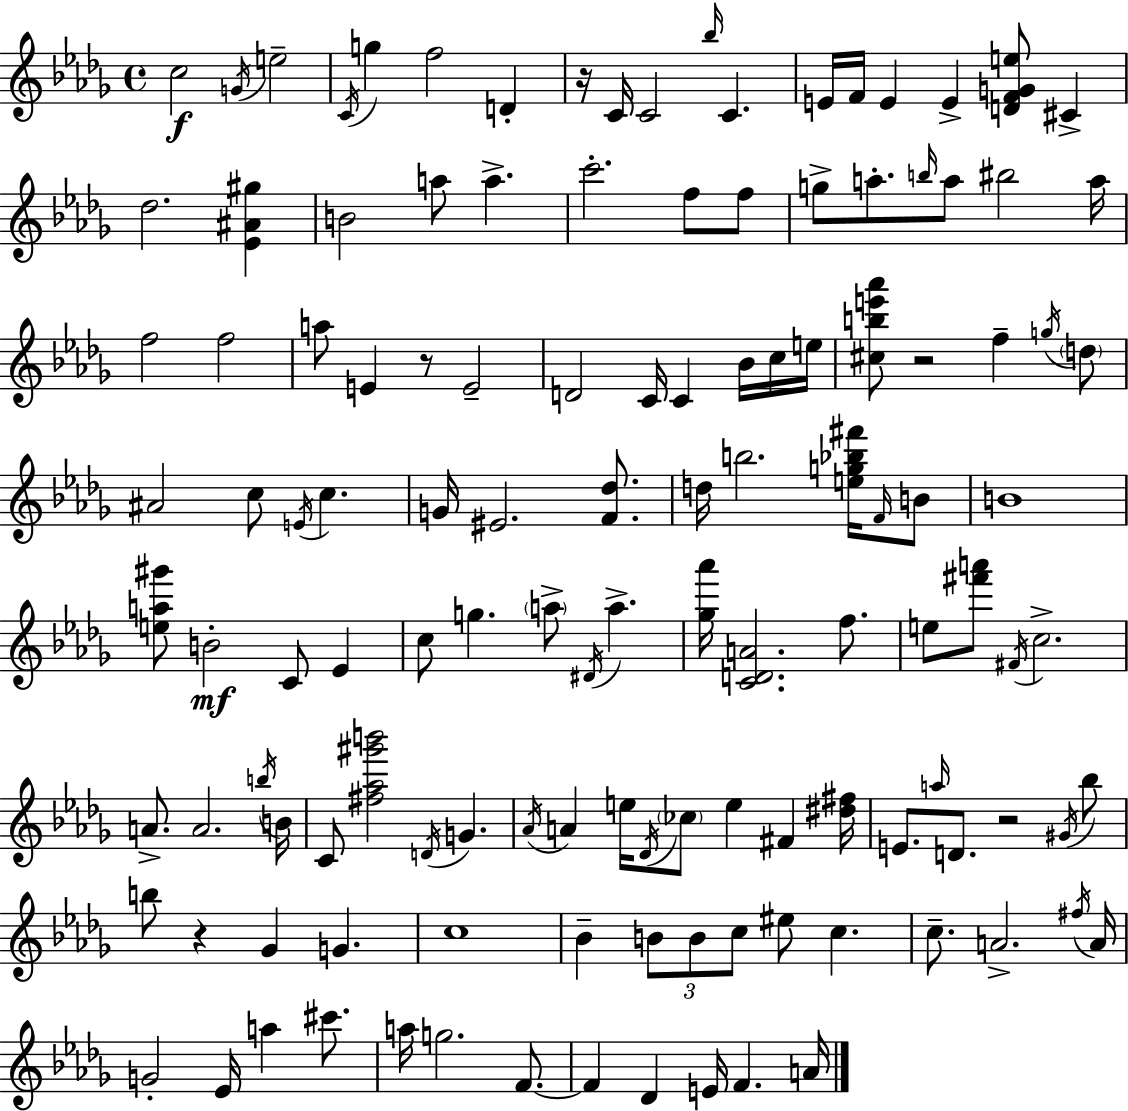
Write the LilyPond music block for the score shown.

{
  \clef treble
  \time 4/4
  \defaultTimeSignature
  \key bes \minor
  c''2\f \acciaccatura { g'16 } e''2-- | \acciaccatura { c'16 } g''4 f''2 d'4-. | r16 c'16 c'2 \grace { bes''16 } c'4. | e'16 f'16 e'4 e'4-> <d' f' g' e''>8 cis'4-> | \break des''2. <ees' ais' gis''>4 | b'2 a''8 a''4.-> | c'''2.-. f''8 f''8 | g''8-> a''8.-. \grace { b''16 } a''8 bis''2 a''16 | \break f''2 f''2 | a''8 e'4 r8 e'2-- | d'2 c'16 c'4 bes'16 c''16 e''16 | <cis'' b'' e''' aes'''>8 r2 f''4-- \acciaccatura { g''16 } \parenthesize d''8 | \break ais'2 c''8 \acciaccatura { e'16 } c''4. | g'16 eis'2. <f' des''>8. | d''16 b''2. <e'' g'' bes'' fis'''>16 \grace { f'16 } b'8 | b'1 | \break <e'' a'' gis'''>8 b'2-.\mf c'8 ees'4 | c''8 g''4. \parenthesize a''8-> \acciaccatura { dis'16 } a''4.-> | <ges'' aes'''>16 <c' d' a'>2. f''8. | e''8 <fis''' a'''>8 \acciaccatura { fis'16 } c''2.-> | \break a'8.-> a'2. \acciaccatura { b''16 } b'16 | c'8 <fis'' aes'' gis''' b'''>2 \acciaccatura { d'16 } g'4. | \acciaccatura { aes'16 } a'4 e''16 \acciaccatura { des'16 } \parenthesize ces''8 e''4 fis'4 <dis'' fis''>16 | e'8. \grace { a''16 } d'8. r2 \acciaccatura { gis'16 } bes''8 | \break b''8 r4 ges'4 g'4. | c''1 | bes'4-- \tuplet 3/2 { b'8 b'8 c''8 } eis''8 c''4. | c''8.-- a'2.-> \acciaccatura { fis''16 } a'16 | \break g'2-. ees'16 a''4 cis'''8. | a''16 g''2. f'8.~ | f'4 des'4 e'16 f'4. a'16 | \bar "|."
}